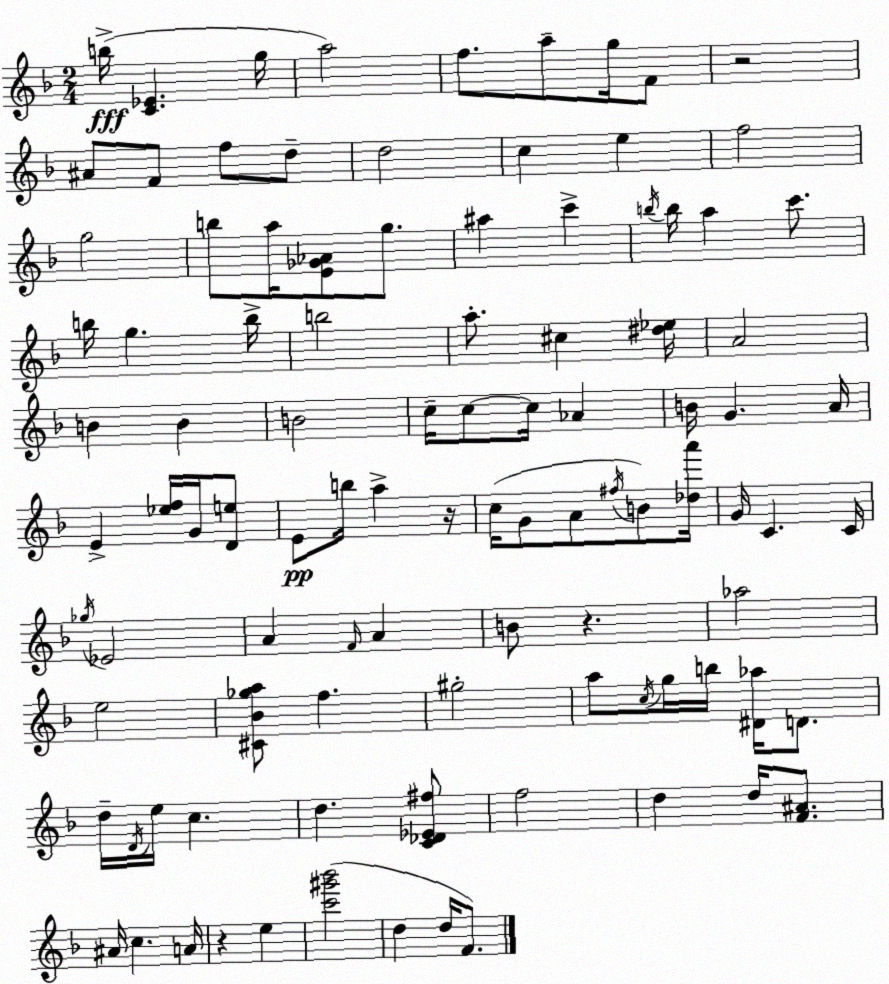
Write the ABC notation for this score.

X:1
T:
M:2/4
L:1/8
K:Dm
(!fff!!accent!=b/2 [C_E]3 g/2 | a4) | f3/2 !tenuto!a g/2 F | z4 |
^A F f !tenuto!d | d4 | c2 e2 | f4 |
g4 | =b a/2 [E_G_A] =g3/2 | ^a2 !accent!c'2 | {/=b/2} =b/2 a2 c'3/2 |
=b/2 g3 !accent!=b/2 | =b4 | .a3/2 ^c2 [^d_e]/2 | A4 |
=B2 =B2 | =B4 | !tenuto!c/2 c- c/2 _A2 | =B/2 G3 A/2 |
!accent!E2 [_ef]/2 G/2 [D=e] | !pp!E =b/2 !accent!a2 z/2 | (c/2 G A {/^f/2} =B) [_da']/2 | G/2 C3 C/2 |
{/_g/2} _E4 | A2 {F/2} A2 | =B z3 | _a4 |
e4 | [^CB_ga] f3 | .^g4 | a {/c/2} g/2 =b/2 [^D_a]/2 =D3/2 |
!tenuto!d/2 {/D/2} e/2 c3 | d3 [C_D_E^f] | f4 | d2 d/2 [F^A]3/2 |
^A/2 c3 =A/2 | z2 e2 | ([c'^g'b']4 | d2 d/2 F3/2) |]